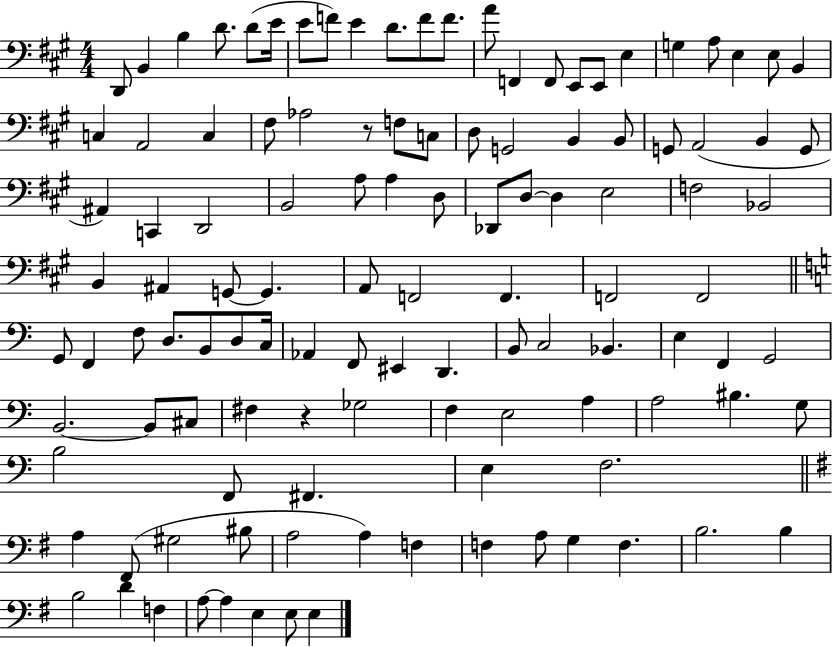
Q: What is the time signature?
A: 4/4